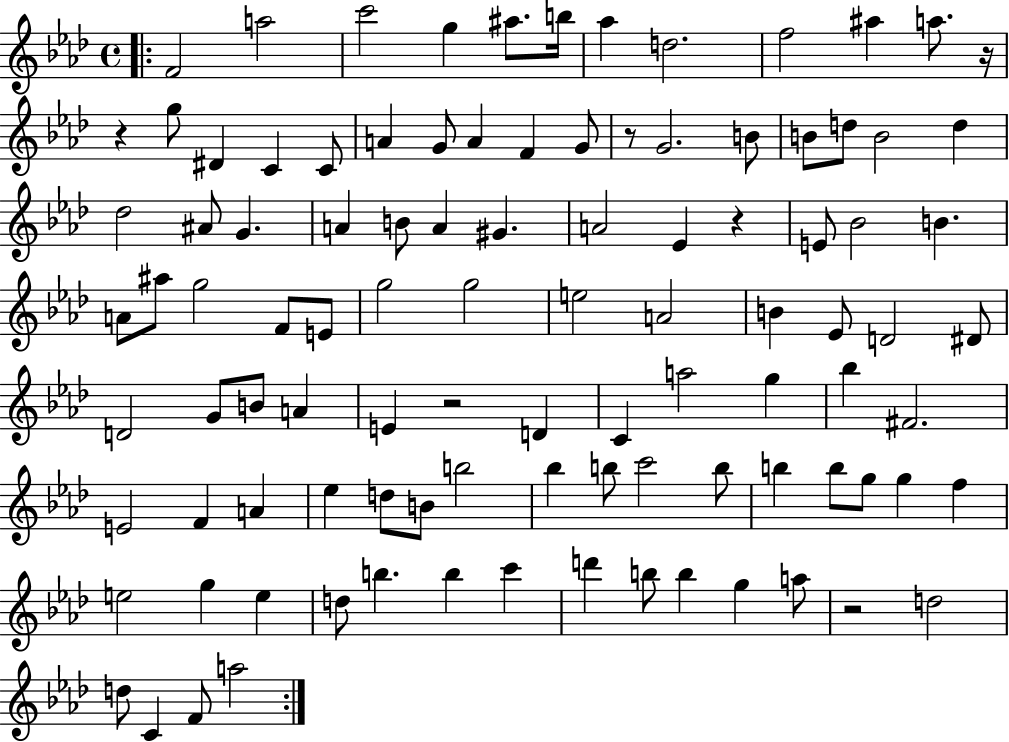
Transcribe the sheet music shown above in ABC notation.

X:1
T:
M:C
L:1/8
K:Ab
|: F4 =a4 | c'4 g2 ^a3/2 =b/2 | a2 =d6 | f4 ^a2 =a3/2 z/2 |
z2 g ^D2 C2 C | =A2 G =A2 F2 G | z G6 =B | =B =d =B4 =d2 |
d4 ^A G3 | =A2 =B =A2 ^G3 | =A4 E2 z2 | =E B4 =B3 |
=A ^a g4 F =E | g4 g4 | =e4 =A4 | =B2 E =D4 ^D |
=D4 G =B =A2 | =E2 z4 =D2 | C2 =a4 g2 | b2 ^F6 |
=E4 F2 =A2 | e2 =d =B =b4 | b2 =b c'4 =b | =b2 =b g g2 f2 |
=e4 g2 =e2 | =d =b3 =b2 c'2 | =d'2 =b =b2 g2 =a | z4 =d4 |
=d C2 F =a4 :|